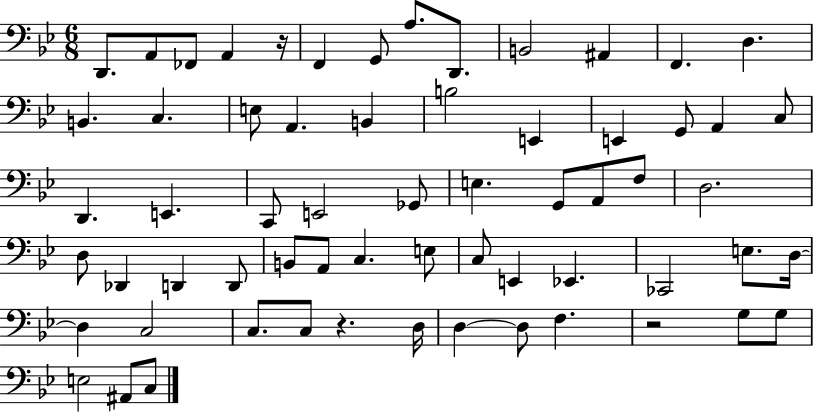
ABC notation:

X:1
T:
M:6/8
L:1/8
K:Bb clef=bass
D,,3/2 A,, _F,, A,,2 z/2 | F,,2 G,, A,3/2 D,,3/2 | =B,,4 ^A,,2 | F,,3 D,3 |
=B,,3 C,3 | =E, A,,3 =B,,2 | =B,4 =E,,2 | =E,,2 G,, A,,2 C, |
D,,3 =E,,3 | C,, =E,,4 _G,, | =E,3 G,, A,, F, | D,6 |
D, _D,,2 =D,,2 =D,, | =B,, A,, C,3 =E, | C, =E,,2 _E,,3 | _C,,4 =E,3/2 D,/2- |
D,2 C,4 | C,3/2 C, z3 D,/2 | D,2- D, F,3 | z4 G, G, |
=E,4 ^A,, C, |]